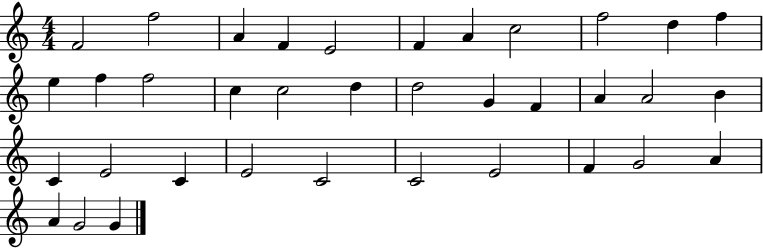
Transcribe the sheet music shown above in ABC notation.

X:1
T:
M:4/4
L:1/8
K:C
F4 f4 | A2 F2 E4 | F2 A2 c4 | f4 d2 f2 |
e2 f2 f4 | c2 c4 d2 | d4 G2 F2 | A2 A4 B2 |
C2 E4 C2 | E4 C4 | C4 E4 | F2 G4 A2 |
A2 G4 G2 |]